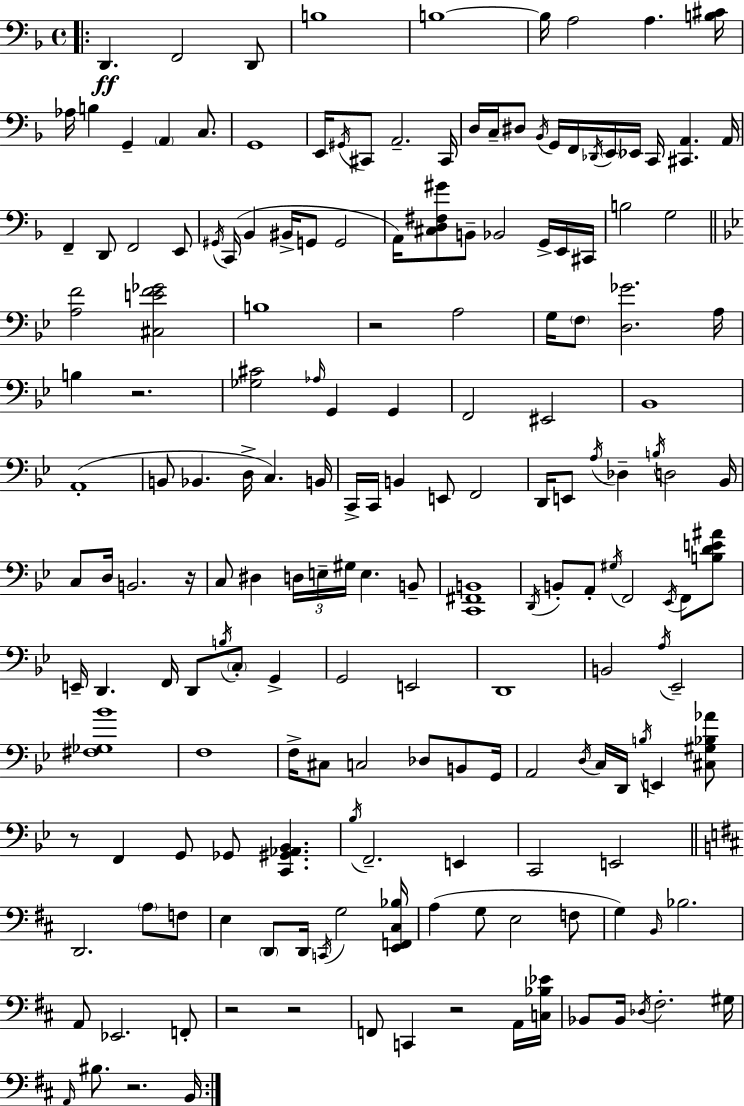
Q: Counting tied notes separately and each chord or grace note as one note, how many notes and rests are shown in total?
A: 180